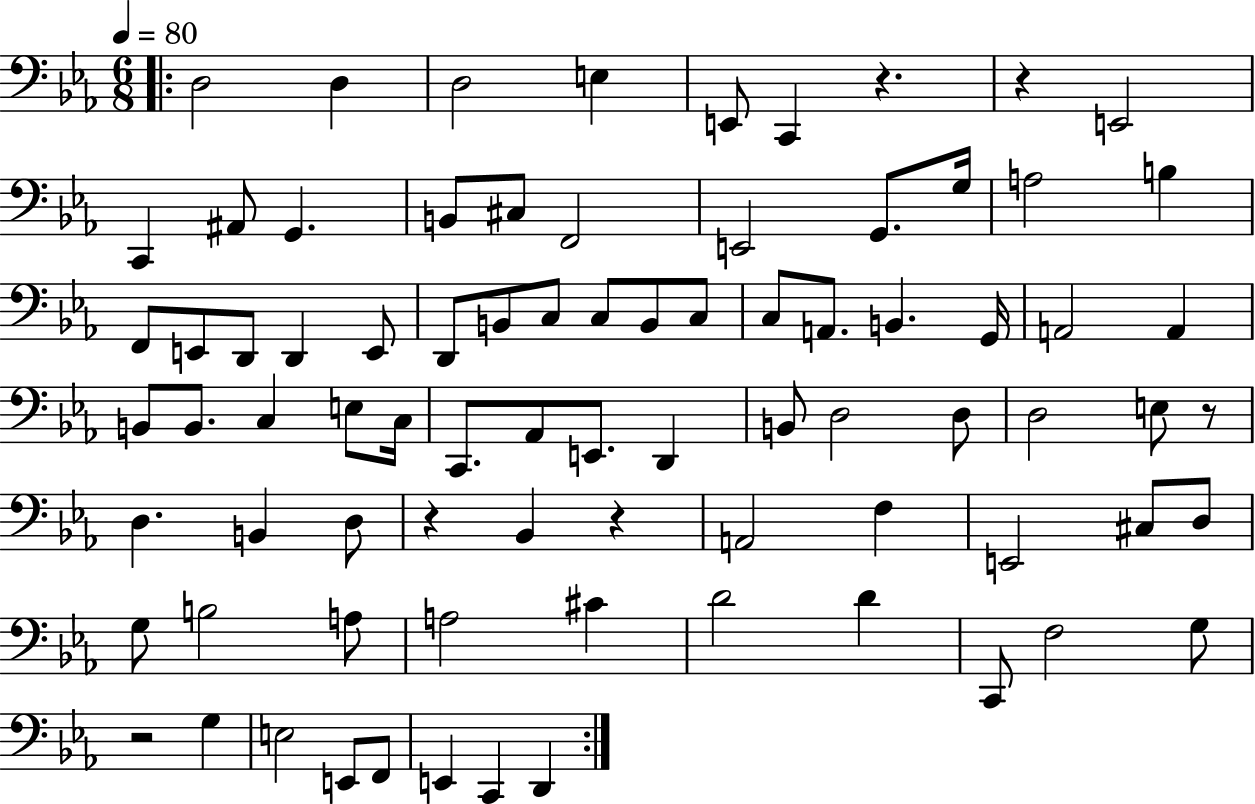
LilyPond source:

{
  \clef bass
  \numericTimeSignature
  \time 6/8
  \key ees \major
  \tempo 4 = 80
  \repeat volta 2 { \bar ".|:" d2 d4 | d2 e4 | e,8 c,4 r4. | r4 e,2 | \break c,4 ais,8 g,4. | b,8 cis8 f,2 | e,2 g,8. g16 | a2 b4 | \break f,8 e,8 d,8 d,4 e,8 | d,8 b,8 c8 c8 b,8 c8 | c8 a,8. b,4. g,16 | a,2 a,4 | \break b,8 b,8. c4 e8 c16 | c,8. aes,8 e,8. d,4 | b,8 d2 d8 | d2 e8 r8 | \break d4. b,4 d8 | r4 bes,4 r4 | a,2 f4 | e,2 cis8 d8 | \break g8 b2 a8 | a2 cis'4 | d'2 d'4 | c,8 f2 g8 | \break r2 g4 | e2 e,8 f,8 | e,4 c,4 d,4 | }
}